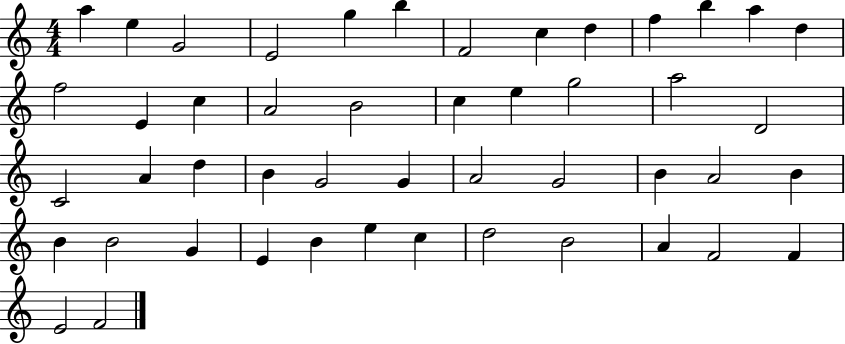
X:1
T:
M:4/4
L:1/8
K:C
a2 e2 G4 | E4 g2 b2 | F4 c2 d2 | f2 b2 a2 d2 |
f4 E2 c2 | A4 B4 | c2 e2 g4 | a4 D4 |
C4 A2 d2 | B2 G4 G2 | A4 G4 | B2 A4 B2 |
B2 B4 G2 | E2 B2 e2 c2 | d4 B4 | A2 F4 F2 |
E4 F4 |]